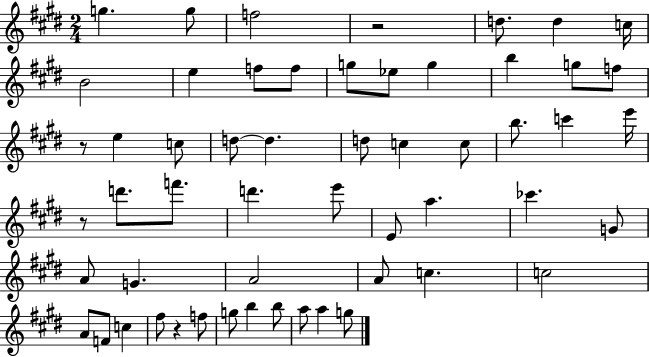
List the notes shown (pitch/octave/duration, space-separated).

G5/q. G5/e F5/h R/h D5/e. D5/q C5/s B4/h E5/q F5/e F5/e G5/e Eb5/e G5/q B5/q G5/e F5/e R/e E5/q C5/e D5/e D5/q. D5/e C5/q C5/e B5/e. C6/q E6/s R/e D6/e. F6/e. D6/q. E6/e E4/e A5/q. Cb6/q. G4/e A4/e G4/q. A4/h A4/e C5/q. C5/h A4/e F4/e C5/q F#5/e R/q F5/e G5/e B5/q B5/e A5/e A5/q G5/e